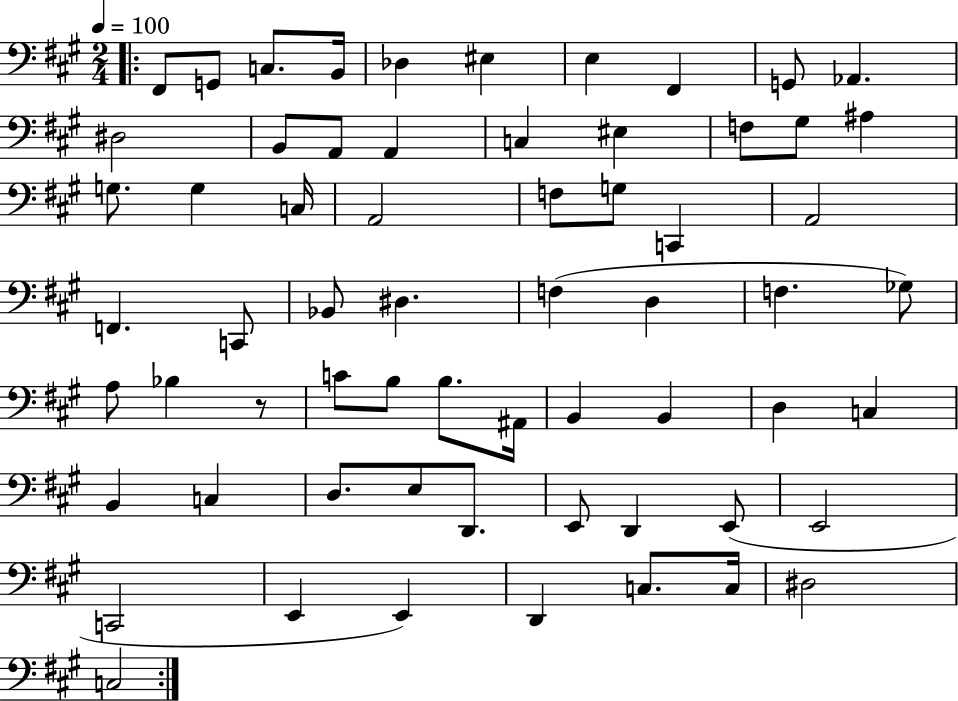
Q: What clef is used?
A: bass